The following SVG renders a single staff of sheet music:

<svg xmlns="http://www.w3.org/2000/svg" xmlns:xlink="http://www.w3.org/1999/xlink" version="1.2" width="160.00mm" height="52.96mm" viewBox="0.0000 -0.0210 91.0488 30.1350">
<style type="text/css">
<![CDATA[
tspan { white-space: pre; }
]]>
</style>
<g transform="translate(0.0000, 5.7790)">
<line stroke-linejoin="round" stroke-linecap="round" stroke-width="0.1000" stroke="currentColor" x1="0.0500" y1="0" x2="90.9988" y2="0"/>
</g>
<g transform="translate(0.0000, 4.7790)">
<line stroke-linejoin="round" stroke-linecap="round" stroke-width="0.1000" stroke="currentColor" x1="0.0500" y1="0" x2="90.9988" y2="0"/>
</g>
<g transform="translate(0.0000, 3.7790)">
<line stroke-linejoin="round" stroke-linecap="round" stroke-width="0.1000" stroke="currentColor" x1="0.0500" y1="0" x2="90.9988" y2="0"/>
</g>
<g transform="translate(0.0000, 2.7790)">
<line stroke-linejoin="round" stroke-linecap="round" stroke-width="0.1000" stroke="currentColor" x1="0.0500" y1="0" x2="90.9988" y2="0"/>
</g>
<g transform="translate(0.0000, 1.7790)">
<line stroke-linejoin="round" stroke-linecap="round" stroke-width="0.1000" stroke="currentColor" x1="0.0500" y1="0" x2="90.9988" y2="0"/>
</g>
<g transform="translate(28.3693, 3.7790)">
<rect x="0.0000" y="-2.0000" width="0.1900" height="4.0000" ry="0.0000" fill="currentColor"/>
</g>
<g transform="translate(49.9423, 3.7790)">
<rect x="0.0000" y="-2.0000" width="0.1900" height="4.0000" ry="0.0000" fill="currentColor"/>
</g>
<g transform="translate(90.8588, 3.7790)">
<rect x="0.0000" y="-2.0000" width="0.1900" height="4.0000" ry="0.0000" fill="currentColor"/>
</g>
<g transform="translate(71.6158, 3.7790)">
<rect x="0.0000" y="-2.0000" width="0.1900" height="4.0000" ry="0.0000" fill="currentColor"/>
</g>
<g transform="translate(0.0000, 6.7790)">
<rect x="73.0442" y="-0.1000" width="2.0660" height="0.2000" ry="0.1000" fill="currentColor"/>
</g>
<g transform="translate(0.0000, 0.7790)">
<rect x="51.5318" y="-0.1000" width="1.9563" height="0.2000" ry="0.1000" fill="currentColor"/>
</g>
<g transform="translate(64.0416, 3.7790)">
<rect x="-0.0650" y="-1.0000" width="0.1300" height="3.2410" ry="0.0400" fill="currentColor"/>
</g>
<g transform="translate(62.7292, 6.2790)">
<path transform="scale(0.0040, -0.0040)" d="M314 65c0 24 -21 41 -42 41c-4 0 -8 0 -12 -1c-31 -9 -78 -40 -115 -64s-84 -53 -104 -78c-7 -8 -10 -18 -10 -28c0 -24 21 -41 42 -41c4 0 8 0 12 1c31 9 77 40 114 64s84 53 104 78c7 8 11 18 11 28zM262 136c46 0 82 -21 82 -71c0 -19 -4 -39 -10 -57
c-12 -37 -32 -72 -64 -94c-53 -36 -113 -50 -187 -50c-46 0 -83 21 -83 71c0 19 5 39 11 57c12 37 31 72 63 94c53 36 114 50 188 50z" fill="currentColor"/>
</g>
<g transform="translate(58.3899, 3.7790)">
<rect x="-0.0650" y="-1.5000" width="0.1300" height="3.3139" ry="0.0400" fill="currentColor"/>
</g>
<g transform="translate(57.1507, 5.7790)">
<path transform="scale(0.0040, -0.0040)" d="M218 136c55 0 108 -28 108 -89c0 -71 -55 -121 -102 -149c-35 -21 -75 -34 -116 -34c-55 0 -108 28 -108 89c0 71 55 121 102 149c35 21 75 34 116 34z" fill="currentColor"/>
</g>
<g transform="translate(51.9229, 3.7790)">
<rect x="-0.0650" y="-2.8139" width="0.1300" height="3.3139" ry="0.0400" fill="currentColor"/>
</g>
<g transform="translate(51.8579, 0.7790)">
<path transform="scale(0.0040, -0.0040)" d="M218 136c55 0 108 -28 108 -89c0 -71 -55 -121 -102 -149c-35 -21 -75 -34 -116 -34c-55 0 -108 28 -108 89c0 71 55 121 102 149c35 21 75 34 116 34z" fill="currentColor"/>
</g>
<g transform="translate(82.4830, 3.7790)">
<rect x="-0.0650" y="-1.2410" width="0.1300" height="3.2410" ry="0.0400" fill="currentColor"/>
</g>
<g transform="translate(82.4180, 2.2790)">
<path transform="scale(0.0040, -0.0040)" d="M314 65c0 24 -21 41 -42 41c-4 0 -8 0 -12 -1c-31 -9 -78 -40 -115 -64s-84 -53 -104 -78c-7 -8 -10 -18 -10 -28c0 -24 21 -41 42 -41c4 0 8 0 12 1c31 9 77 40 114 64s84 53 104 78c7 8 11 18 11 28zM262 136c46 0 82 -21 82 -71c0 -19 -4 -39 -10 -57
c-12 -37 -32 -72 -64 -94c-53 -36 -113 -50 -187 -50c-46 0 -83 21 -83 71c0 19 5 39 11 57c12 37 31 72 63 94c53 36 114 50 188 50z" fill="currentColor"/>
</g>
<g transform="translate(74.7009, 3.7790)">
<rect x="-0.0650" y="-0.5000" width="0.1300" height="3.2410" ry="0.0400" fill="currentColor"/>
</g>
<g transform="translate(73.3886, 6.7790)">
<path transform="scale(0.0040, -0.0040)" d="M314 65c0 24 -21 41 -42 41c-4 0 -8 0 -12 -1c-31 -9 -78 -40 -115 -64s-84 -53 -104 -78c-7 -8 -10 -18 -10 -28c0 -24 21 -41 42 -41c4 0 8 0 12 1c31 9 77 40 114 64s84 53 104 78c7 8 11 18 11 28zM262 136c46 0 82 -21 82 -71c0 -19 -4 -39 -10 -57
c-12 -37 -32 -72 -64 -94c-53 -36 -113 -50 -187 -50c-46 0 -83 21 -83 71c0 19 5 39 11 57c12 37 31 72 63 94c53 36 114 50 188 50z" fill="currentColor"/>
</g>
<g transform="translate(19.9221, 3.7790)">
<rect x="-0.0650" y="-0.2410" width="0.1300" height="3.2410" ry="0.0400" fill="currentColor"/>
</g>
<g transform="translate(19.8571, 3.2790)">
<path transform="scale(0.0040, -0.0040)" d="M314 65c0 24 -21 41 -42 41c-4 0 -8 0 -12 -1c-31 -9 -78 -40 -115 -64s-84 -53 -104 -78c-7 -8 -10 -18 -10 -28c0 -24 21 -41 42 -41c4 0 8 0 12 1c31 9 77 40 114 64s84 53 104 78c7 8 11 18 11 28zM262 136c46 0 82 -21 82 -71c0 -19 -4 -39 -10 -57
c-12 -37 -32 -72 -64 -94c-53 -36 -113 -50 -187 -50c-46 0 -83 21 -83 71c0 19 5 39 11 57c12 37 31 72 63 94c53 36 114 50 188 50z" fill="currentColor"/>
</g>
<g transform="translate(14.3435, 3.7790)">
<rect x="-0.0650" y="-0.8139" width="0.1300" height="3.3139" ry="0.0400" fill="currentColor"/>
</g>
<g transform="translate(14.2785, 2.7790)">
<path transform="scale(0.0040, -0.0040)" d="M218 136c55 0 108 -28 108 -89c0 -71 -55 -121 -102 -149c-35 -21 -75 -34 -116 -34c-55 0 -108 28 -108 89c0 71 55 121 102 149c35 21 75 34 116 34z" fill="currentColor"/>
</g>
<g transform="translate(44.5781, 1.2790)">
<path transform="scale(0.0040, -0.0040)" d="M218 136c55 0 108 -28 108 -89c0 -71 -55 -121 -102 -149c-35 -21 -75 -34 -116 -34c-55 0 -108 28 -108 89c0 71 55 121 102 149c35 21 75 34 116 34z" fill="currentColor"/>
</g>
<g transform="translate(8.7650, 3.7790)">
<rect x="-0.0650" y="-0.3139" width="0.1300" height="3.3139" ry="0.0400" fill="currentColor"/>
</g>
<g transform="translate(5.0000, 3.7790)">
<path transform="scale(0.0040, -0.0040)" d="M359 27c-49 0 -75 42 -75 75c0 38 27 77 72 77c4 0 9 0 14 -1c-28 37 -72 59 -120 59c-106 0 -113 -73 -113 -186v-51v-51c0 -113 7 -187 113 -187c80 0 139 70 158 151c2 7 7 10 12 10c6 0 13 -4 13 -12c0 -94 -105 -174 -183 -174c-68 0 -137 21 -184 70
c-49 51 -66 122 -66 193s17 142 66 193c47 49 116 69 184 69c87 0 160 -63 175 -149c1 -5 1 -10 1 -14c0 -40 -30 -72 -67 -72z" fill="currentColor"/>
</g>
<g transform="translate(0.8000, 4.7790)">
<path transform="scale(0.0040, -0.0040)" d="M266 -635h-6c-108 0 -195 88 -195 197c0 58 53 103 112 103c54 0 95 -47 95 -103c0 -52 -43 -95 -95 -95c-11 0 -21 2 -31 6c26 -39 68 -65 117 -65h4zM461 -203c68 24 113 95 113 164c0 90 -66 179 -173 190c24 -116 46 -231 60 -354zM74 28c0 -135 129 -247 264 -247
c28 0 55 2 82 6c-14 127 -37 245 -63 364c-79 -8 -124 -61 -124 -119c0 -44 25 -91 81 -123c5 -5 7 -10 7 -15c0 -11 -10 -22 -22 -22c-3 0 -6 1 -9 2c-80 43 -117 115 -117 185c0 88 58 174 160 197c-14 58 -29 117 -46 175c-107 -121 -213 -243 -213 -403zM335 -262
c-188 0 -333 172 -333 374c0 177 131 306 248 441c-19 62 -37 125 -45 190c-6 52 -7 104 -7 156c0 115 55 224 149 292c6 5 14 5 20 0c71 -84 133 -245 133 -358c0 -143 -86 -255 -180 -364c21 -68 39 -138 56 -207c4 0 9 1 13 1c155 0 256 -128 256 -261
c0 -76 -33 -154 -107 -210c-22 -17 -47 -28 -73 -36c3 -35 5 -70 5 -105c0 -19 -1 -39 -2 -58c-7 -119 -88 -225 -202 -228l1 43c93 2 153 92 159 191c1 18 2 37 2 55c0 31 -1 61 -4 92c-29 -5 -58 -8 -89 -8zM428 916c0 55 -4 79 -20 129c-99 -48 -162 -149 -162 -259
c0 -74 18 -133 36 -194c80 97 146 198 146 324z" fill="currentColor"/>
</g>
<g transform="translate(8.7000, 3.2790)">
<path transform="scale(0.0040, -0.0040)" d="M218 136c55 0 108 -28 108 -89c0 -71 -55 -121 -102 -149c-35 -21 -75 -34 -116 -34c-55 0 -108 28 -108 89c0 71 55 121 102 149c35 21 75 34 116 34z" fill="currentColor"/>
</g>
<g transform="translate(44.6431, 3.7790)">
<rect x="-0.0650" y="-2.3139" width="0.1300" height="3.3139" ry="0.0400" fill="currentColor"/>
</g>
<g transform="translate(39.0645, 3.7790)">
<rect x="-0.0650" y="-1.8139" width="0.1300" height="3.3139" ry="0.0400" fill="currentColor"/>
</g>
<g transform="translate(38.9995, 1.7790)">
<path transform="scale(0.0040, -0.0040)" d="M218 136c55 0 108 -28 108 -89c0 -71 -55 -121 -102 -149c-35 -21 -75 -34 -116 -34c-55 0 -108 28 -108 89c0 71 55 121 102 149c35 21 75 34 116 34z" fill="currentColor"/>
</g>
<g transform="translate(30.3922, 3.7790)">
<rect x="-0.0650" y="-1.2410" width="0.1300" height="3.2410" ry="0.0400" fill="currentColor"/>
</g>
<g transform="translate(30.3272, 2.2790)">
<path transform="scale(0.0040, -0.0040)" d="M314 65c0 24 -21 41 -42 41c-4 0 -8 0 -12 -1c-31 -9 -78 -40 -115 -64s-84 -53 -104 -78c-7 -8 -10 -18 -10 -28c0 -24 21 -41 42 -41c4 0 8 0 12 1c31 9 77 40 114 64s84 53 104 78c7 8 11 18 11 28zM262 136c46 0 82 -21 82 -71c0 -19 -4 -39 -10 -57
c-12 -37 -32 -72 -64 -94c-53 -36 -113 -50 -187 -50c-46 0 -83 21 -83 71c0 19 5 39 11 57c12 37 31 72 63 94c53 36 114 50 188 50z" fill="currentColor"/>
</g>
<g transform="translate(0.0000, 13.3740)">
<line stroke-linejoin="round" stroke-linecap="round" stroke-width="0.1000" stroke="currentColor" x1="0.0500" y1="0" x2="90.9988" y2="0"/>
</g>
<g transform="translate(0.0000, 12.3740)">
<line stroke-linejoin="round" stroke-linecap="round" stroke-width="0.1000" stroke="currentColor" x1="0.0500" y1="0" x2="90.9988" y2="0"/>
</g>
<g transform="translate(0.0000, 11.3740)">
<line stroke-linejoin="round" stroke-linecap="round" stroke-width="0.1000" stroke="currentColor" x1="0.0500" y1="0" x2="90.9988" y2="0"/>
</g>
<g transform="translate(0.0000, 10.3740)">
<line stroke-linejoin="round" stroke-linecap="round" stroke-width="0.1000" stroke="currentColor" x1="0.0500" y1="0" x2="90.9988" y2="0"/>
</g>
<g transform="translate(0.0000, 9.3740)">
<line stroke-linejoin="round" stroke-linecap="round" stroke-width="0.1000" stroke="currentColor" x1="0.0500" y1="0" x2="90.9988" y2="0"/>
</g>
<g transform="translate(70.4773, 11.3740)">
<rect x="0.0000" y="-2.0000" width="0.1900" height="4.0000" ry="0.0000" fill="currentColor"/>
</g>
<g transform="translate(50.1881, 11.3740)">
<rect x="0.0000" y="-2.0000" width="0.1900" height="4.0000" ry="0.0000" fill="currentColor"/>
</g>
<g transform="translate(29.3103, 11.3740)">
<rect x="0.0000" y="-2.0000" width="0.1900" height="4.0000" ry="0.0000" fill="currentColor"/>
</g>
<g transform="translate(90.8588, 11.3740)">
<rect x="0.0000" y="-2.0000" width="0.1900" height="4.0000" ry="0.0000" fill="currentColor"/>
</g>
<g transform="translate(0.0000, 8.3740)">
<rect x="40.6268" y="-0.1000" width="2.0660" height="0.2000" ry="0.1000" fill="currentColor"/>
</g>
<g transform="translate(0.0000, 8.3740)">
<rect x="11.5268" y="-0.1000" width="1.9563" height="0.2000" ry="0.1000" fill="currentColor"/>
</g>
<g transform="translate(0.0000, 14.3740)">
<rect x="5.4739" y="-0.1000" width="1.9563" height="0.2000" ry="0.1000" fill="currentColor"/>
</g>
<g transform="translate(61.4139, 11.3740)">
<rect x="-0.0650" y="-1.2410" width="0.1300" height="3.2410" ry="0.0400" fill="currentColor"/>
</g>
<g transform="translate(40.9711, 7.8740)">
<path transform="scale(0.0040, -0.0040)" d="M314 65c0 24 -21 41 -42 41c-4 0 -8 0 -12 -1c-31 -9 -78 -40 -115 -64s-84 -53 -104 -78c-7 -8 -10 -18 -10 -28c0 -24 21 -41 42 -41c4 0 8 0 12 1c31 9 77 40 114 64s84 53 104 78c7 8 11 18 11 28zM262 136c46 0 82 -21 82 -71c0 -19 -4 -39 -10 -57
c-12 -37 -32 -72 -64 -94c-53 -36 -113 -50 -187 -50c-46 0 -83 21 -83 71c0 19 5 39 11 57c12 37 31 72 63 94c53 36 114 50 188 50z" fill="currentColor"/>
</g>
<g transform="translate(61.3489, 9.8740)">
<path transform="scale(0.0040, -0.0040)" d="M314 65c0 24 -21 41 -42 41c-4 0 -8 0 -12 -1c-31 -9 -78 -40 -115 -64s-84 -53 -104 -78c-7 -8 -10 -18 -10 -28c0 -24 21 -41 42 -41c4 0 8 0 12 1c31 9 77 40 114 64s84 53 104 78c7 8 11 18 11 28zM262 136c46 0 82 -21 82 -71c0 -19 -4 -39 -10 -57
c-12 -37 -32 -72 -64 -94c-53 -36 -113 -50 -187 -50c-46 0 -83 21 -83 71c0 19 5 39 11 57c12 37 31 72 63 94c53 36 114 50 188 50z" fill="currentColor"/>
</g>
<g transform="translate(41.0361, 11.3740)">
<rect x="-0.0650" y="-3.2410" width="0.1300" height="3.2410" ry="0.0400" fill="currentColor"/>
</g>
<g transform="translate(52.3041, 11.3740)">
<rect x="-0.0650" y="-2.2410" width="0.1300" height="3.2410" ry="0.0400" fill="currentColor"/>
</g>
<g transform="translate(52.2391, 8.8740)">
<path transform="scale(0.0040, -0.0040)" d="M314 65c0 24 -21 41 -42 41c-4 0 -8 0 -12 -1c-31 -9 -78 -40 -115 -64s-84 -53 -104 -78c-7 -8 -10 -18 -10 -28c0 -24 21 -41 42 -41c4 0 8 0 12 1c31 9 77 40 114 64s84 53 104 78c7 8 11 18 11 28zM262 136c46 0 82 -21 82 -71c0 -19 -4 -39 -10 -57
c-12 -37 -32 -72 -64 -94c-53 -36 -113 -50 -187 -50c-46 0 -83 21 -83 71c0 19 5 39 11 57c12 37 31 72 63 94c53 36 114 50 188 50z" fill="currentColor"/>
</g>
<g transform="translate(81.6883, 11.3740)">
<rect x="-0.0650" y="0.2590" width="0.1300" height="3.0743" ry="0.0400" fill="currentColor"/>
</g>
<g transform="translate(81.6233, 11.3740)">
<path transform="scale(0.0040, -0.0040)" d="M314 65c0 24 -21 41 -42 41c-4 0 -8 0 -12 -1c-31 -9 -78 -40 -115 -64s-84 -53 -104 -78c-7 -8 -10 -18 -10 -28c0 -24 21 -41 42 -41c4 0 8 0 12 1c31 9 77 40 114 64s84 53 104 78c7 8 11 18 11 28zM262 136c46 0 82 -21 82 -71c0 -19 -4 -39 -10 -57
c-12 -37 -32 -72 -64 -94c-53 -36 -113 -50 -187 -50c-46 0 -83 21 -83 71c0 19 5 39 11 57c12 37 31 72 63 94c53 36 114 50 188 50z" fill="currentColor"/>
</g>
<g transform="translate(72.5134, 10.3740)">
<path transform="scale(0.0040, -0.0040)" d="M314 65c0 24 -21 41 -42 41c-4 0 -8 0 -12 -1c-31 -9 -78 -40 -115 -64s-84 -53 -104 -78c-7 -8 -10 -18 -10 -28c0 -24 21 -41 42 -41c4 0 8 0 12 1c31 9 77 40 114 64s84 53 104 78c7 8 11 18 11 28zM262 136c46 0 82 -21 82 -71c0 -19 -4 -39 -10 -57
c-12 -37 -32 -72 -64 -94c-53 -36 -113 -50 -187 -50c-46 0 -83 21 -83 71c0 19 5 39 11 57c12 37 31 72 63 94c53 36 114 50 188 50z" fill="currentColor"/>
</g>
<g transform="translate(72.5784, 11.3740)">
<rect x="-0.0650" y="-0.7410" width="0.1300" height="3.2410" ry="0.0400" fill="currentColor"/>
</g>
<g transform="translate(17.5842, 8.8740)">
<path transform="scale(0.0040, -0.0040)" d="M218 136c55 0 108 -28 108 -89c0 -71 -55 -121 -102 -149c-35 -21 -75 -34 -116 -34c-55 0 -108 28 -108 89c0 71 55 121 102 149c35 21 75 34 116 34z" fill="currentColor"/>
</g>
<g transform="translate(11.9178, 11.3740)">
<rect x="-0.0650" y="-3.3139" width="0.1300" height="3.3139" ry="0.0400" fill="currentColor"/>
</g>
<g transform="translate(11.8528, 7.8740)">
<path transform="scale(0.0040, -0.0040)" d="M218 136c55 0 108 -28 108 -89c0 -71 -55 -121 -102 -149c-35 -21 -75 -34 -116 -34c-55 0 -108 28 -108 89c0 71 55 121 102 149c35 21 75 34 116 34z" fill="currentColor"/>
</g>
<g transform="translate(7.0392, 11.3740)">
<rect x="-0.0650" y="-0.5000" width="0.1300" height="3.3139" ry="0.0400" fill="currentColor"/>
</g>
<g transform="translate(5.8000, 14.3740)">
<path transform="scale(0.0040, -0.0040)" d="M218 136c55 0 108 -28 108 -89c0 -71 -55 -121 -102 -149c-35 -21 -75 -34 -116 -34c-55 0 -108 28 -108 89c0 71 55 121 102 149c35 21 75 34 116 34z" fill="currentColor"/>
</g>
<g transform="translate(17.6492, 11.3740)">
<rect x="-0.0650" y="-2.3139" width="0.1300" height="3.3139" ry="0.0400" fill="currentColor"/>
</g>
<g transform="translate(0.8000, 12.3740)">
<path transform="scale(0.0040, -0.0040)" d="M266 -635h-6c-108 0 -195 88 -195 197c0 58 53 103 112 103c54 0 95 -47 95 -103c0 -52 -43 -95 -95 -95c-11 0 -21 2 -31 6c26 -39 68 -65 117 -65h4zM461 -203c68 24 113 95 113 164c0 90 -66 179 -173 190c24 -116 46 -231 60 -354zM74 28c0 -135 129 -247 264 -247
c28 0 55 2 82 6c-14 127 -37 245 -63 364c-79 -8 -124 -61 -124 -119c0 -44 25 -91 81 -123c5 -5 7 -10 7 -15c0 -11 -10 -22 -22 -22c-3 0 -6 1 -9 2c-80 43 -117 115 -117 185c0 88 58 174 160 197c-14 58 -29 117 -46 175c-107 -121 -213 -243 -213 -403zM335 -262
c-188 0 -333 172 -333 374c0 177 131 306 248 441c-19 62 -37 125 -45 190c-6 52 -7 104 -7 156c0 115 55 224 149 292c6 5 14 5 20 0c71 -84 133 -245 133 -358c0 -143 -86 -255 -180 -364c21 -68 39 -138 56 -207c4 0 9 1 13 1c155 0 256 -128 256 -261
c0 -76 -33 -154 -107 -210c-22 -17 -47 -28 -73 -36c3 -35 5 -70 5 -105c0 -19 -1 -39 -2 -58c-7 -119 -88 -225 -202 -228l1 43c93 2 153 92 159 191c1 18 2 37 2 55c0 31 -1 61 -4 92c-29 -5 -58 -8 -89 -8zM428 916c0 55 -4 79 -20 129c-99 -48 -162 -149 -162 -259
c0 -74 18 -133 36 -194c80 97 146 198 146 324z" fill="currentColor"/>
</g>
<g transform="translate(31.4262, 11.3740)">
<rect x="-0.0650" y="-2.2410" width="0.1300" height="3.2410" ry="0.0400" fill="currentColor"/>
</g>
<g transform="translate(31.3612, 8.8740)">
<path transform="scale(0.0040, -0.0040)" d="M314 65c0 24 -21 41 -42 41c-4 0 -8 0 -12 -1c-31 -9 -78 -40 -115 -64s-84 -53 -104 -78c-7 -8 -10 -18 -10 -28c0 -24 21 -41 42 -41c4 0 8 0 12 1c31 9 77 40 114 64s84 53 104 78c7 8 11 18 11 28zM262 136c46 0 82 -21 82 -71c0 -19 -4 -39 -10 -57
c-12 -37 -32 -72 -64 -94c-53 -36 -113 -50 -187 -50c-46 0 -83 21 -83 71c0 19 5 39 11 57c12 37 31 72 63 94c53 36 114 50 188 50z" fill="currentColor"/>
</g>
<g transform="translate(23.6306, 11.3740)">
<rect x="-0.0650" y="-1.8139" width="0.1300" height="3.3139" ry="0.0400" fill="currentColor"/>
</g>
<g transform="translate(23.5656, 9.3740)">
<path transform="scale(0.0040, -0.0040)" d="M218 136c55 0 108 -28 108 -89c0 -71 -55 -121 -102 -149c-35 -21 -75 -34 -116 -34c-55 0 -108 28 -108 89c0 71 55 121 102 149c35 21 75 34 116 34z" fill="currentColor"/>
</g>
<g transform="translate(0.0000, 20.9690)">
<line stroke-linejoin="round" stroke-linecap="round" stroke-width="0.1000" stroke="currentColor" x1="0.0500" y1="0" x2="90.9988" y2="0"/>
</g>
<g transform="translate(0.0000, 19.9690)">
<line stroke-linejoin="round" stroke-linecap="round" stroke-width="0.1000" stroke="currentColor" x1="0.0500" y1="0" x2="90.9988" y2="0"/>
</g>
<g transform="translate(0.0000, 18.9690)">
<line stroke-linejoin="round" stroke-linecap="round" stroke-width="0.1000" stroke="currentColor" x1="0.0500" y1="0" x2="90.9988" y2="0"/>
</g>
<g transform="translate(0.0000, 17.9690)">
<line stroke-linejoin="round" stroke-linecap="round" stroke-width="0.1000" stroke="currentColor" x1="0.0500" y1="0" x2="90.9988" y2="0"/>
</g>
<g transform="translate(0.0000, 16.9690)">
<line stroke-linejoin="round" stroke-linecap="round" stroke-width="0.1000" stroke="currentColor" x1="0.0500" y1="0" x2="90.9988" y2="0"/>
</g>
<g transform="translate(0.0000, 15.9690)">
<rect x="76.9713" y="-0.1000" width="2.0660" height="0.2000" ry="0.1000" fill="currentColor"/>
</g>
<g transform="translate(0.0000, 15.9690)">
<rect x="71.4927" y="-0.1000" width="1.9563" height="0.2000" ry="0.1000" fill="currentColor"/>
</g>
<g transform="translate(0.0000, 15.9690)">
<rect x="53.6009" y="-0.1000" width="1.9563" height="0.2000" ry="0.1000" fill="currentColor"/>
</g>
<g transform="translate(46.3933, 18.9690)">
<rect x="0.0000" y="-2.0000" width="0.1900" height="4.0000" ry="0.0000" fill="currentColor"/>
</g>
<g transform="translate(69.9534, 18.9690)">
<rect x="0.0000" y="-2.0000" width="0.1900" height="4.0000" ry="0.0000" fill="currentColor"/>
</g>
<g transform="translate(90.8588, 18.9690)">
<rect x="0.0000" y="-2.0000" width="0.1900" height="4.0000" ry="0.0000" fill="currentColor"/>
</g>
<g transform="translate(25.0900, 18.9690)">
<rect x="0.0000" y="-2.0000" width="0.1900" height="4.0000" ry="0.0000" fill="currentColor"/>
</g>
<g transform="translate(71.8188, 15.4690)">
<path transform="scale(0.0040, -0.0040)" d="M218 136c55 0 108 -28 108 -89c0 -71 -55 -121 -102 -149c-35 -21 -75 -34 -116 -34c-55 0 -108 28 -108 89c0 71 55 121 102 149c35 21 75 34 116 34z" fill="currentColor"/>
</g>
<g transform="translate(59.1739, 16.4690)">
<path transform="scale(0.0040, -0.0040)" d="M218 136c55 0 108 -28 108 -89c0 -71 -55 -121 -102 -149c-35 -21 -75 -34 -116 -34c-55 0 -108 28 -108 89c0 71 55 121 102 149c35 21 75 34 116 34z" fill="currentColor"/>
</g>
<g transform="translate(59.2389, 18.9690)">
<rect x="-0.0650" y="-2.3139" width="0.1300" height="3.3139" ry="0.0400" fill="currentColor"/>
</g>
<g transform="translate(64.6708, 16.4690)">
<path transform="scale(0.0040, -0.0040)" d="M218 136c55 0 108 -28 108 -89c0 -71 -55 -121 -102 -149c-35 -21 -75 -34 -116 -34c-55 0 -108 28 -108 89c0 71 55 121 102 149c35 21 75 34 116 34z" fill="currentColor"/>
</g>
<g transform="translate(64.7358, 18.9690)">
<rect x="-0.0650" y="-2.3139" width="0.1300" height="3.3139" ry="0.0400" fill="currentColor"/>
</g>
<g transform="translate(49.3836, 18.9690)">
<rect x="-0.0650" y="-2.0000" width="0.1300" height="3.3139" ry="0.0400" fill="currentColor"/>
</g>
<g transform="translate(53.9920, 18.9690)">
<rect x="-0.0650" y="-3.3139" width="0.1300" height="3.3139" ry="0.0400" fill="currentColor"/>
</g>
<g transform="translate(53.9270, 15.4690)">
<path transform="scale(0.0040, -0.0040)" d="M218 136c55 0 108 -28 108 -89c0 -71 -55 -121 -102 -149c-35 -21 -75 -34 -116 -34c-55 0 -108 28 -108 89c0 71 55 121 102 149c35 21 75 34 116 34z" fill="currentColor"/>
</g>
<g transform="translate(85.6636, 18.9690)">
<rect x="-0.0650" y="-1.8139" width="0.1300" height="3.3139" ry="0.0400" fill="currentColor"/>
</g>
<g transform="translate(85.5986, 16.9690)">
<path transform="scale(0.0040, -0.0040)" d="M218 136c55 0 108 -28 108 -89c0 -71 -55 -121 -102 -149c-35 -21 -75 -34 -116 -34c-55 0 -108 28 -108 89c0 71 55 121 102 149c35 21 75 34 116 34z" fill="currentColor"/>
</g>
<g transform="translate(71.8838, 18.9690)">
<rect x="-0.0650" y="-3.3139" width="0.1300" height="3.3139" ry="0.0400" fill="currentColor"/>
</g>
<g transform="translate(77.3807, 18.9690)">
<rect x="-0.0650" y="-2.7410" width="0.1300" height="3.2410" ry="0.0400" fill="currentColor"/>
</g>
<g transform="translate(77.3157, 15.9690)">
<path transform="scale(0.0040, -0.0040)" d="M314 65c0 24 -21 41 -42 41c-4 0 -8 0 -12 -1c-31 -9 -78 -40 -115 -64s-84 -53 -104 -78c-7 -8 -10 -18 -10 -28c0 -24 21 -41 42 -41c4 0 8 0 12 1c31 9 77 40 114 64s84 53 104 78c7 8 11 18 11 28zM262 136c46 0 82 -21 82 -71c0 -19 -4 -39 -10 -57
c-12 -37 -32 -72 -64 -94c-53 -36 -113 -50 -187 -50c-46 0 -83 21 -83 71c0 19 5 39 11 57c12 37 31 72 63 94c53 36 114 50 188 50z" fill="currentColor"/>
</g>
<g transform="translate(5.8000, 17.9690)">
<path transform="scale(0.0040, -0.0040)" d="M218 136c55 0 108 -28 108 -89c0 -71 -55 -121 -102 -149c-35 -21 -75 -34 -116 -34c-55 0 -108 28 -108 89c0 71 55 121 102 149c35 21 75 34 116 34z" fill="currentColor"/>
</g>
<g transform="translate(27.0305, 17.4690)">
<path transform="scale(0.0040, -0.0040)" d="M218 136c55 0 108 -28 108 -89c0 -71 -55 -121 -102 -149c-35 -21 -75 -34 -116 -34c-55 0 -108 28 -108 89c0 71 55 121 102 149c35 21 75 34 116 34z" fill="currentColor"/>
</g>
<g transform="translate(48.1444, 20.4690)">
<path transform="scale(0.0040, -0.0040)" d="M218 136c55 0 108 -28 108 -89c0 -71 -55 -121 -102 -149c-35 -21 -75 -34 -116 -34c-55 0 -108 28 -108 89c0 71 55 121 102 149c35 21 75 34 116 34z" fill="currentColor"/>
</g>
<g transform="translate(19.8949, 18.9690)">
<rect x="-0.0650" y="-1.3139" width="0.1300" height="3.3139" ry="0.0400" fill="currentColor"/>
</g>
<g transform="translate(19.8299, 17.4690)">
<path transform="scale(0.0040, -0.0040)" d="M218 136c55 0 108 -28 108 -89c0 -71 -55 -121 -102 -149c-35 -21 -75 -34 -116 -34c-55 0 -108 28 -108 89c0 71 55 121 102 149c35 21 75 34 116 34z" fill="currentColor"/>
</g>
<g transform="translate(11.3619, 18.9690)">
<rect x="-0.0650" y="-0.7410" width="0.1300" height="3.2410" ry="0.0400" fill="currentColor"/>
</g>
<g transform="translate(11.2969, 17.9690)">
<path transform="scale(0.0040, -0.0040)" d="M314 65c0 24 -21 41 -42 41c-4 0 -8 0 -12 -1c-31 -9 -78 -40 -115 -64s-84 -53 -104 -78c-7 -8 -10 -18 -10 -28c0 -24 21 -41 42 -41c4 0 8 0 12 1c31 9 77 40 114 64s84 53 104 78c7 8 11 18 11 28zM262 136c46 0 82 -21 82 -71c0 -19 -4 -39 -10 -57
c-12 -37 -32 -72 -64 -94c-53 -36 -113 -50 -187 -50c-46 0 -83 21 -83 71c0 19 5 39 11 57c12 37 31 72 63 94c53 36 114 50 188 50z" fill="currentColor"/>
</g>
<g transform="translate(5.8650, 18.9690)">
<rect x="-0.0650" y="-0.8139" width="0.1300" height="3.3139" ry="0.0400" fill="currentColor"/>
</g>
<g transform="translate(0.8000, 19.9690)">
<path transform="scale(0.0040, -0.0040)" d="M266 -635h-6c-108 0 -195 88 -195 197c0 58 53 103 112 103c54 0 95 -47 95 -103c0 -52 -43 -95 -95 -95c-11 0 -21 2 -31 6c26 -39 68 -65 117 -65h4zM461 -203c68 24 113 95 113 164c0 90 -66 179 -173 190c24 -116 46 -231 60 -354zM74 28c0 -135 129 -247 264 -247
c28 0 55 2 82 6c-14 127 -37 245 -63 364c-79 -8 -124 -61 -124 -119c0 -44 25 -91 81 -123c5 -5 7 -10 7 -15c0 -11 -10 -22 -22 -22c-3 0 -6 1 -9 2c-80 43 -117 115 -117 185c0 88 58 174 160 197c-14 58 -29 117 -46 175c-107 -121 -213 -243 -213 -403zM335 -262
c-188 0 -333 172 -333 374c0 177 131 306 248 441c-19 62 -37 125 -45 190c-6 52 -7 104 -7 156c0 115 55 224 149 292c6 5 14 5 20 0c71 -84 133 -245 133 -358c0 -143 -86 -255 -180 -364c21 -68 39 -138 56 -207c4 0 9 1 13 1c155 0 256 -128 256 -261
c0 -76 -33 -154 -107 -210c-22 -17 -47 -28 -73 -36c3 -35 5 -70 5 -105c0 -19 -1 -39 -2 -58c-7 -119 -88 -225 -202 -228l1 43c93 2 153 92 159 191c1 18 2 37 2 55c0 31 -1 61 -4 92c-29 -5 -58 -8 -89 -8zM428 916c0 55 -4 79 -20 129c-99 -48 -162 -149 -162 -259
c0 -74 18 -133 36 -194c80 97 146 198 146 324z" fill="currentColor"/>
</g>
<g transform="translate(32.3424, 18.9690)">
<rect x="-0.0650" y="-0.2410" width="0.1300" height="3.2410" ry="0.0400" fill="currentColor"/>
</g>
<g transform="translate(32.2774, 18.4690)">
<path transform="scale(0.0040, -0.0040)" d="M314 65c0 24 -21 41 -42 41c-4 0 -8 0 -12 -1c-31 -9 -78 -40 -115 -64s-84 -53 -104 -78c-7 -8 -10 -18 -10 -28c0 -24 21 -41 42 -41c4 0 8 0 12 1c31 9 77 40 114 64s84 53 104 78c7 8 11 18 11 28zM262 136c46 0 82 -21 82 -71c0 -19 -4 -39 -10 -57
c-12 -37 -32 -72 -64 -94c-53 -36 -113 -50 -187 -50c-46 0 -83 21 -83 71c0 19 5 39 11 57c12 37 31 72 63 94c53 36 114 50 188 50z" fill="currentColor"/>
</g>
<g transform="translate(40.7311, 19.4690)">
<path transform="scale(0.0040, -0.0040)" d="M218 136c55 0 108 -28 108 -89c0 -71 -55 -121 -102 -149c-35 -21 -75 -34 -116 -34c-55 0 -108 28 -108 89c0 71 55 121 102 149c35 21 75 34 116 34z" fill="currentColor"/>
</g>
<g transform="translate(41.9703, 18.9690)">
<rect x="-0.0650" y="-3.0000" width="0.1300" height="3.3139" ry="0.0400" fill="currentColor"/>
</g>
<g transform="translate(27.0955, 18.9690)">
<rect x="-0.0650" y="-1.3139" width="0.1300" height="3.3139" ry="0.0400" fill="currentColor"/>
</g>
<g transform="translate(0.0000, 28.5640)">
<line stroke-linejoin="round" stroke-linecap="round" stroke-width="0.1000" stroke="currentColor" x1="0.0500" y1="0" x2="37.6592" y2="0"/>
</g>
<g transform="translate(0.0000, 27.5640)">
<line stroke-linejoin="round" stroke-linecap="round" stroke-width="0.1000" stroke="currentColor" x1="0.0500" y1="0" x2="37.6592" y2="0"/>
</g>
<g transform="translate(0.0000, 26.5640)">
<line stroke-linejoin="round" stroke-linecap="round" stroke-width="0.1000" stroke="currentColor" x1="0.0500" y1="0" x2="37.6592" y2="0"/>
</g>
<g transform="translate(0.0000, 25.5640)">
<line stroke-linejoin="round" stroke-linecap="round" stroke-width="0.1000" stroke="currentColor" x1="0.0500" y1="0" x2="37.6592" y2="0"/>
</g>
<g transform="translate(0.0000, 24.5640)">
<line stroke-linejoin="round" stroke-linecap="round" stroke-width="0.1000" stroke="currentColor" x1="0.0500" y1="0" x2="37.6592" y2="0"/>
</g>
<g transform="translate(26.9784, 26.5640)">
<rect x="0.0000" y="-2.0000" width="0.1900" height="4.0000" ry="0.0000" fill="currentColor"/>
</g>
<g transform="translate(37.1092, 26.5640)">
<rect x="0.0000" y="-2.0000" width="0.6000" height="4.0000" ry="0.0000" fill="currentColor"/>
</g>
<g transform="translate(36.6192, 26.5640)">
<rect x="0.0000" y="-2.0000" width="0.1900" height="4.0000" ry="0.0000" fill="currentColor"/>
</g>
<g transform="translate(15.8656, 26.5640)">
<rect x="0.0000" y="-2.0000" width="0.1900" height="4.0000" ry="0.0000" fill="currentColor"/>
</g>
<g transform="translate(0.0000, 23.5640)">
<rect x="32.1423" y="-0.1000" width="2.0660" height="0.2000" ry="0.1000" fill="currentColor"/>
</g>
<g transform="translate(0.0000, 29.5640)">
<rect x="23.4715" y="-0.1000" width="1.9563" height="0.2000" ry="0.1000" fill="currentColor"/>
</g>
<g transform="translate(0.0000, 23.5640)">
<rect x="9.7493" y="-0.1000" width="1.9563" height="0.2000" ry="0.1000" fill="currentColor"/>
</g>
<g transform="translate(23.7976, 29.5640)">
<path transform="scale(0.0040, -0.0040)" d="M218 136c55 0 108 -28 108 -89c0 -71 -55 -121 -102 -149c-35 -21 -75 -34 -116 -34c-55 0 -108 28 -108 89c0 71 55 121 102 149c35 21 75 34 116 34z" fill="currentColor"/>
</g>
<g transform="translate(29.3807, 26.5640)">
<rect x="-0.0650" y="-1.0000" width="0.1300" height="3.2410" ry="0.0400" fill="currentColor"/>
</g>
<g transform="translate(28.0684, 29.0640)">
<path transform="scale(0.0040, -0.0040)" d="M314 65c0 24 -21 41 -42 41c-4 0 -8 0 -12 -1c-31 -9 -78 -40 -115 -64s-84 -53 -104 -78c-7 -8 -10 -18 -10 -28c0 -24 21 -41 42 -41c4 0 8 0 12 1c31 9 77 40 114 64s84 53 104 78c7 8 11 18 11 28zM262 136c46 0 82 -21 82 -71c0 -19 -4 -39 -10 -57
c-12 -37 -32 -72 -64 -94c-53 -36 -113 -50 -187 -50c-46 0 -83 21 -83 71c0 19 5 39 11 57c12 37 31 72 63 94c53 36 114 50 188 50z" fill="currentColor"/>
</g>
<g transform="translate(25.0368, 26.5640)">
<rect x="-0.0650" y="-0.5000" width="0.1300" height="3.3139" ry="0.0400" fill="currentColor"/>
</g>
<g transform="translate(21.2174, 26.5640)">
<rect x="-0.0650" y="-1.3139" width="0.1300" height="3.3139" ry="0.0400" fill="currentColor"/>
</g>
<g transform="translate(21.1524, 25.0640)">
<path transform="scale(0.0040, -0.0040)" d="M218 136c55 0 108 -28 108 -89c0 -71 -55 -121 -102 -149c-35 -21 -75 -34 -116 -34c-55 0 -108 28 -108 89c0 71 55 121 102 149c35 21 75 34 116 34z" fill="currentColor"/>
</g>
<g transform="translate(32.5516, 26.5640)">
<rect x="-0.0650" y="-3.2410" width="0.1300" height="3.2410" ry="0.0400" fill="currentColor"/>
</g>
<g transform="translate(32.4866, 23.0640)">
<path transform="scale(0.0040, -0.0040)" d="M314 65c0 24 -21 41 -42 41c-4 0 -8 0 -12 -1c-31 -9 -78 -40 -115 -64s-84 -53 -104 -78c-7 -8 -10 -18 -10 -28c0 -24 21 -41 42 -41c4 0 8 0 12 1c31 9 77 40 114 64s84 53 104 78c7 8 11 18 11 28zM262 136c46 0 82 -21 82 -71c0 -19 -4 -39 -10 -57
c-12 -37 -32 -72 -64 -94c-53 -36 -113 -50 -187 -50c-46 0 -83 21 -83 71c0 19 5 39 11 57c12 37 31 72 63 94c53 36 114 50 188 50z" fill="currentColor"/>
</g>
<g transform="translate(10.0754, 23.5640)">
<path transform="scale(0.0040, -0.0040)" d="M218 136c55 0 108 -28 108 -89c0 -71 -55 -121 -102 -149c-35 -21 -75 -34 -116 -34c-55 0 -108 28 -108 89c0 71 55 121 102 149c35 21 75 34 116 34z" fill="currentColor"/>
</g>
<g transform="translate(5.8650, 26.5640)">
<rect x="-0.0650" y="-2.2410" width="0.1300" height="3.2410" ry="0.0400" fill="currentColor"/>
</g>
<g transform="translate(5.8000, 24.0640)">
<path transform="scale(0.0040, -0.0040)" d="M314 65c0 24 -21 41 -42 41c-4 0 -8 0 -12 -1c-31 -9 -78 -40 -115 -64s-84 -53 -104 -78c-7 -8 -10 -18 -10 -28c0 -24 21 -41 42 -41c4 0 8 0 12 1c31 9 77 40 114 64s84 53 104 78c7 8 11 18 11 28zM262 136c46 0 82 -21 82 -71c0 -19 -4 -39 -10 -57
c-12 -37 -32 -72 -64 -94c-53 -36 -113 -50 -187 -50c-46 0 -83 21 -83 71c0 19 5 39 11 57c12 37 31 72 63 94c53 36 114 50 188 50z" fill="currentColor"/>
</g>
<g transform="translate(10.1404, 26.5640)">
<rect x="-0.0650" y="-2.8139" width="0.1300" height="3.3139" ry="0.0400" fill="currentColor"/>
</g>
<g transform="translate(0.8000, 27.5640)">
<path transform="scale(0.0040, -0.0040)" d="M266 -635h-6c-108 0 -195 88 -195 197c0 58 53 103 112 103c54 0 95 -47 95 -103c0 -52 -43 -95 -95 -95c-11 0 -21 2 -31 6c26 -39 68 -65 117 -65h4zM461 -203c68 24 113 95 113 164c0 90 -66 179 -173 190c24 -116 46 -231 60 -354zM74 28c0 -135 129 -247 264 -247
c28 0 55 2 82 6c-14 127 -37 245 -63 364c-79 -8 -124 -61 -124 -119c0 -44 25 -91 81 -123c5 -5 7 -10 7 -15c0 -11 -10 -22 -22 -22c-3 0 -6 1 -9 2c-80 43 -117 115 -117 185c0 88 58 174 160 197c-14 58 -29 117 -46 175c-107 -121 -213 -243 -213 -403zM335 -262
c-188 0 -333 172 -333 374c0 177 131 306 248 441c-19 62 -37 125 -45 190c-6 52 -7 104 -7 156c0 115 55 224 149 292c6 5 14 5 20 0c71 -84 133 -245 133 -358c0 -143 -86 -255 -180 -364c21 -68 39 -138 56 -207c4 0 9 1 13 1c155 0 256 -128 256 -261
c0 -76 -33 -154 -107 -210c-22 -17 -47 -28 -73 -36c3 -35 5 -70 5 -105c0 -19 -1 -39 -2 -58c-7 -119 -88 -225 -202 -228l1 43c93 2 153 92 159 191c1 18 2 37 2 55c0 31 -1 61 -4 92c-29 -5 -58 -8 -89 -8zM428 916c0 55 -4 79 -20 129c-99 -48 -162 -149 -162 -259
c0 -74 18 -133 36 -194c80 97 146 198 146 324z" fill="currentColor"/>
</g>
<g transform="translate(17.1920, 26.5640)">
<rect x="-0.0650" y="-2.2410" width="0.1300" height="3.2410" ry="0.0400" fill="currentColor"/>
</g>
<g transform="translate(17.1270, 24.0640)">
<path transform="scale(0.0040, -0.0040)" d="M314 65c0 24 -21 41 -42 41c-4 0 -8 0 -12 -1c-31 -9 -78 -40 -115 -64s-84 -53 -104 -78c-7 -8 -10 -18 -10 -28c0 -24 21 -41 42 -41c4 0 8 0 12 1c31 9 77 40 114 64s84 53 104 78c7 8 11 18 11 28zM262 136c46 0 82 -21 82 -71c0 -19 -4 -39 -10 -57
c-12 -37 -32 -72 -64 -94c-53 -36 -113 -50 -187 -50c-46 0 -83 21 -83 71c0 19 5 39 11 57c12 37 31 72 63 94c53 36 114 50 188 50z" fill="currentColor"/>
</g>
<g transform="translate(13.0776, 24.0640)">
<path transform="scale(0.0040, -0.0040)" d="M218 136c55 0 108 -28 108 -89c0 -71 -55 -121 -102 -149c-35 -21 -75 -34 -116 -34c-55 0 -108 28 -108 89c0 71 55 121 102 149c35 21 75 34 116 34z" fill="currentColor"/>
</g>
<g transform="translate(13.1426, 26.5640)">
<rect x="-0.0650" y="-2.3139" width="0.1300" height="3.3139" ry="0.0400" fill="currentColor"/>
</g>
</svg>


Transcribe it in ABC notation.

X:1
T:
M:C
L:1/8
K:C
c2 d2 c4 | e4 f2 g2 | a2 E2 D4 | C4 e4 |
C2 b2 g2 f2 | g4 b4 | g4 e4 | d4 B4 |
d2 d4 e2 | e2 c4 A2 | F2 b2 g2 g2 | b2 a4 f2 |
g4 a2 g2 | g4 e2 C2 | D4 b4 |]